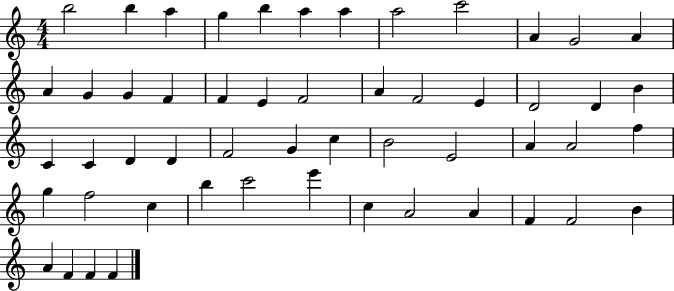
B5/h B5/q A5/q G5/q B5/q A5/q A5/q A5/h C6/h A4/q G4/h A4/q A4/q G4/q G4/q F4/q F4/q E4/q F4/h A4/q F4/h E4/q D4/h D4/q B4/q C4/q C4/q D4/q D4/q F4/h G4/q C5/q B4/h E4/h A4/q A4/h F5/q G5/q F5/h C5/q B5/q C6/h E6/q C5/q A4/h A4/q F4/q F4/h B4/q A4/q F4/q F4/q F4/q